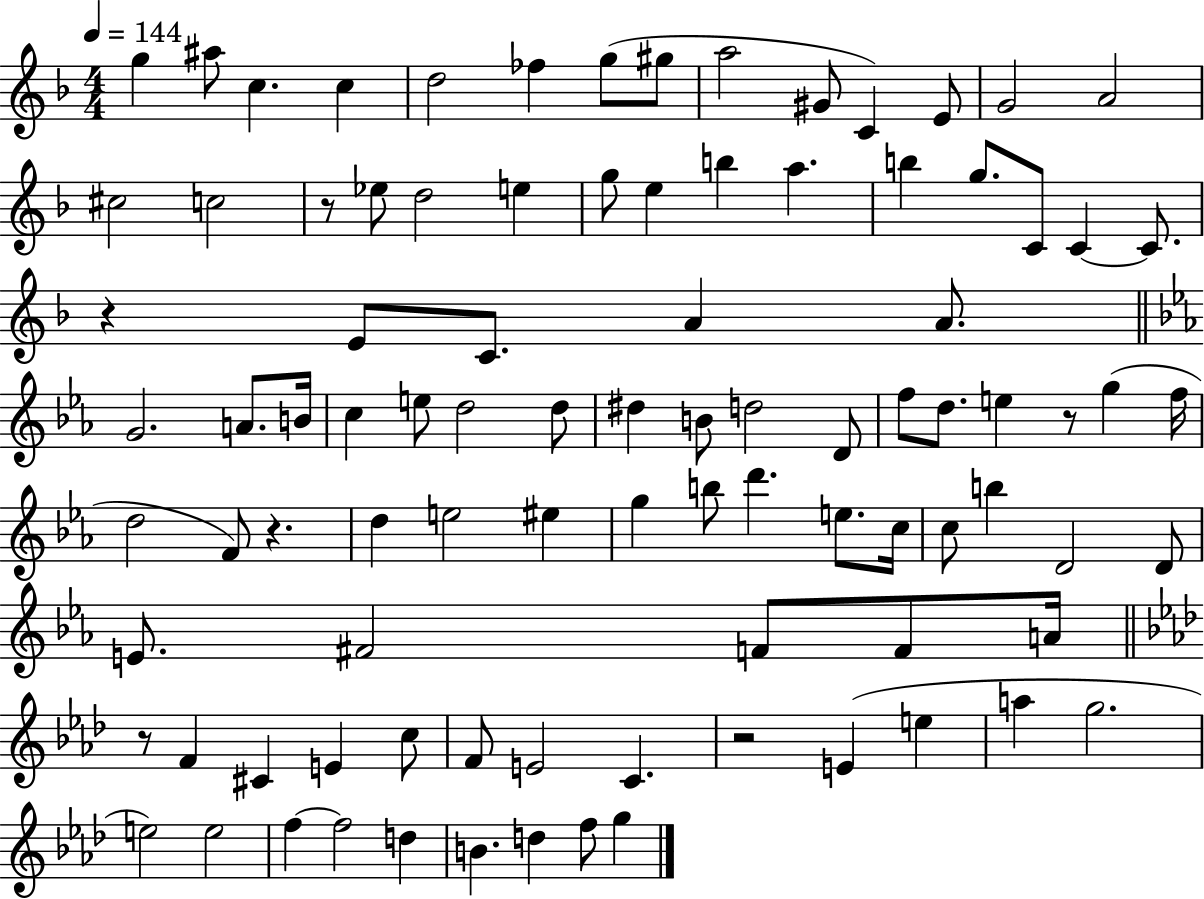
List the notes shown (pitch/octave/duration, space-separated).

G5/q A#5/e C5/q. C5/q D5/h Fb5/q G5/e G#5/e A5/h G#4/e C4/q E4/e G4/h A4/h C#5/h C5/h R/e Eb5/e D5/h E5/q G5/e E5/q B5/q A5/q. B5/q G5/e. C4/e C4/q C4/e. R/q E4/e C4/e. A4/q A4/e. G4/h. A4/e. B4/s C5/q E5/e D5/h D5/e D#5/q B4/e D5/h D4/e F5/e D5/e. E5/q R/e G5/q F5/s D5/h F4/e R/q. D5/q E5/h E#5/q G5/q B5/e D6/q. E5/e. C5/s C5/e B5/q D4/h D4/e E4/e. F#4/h F4/e F4/e A4/s R/e F4/q C#4/q E4/q C5/e F4/e E4/h C4/q. R/h E4/q E5/q A5/q G5/h. E5/h E5/h F5/q F5/h D5/q B4/q. D5/q F5/e G5/q